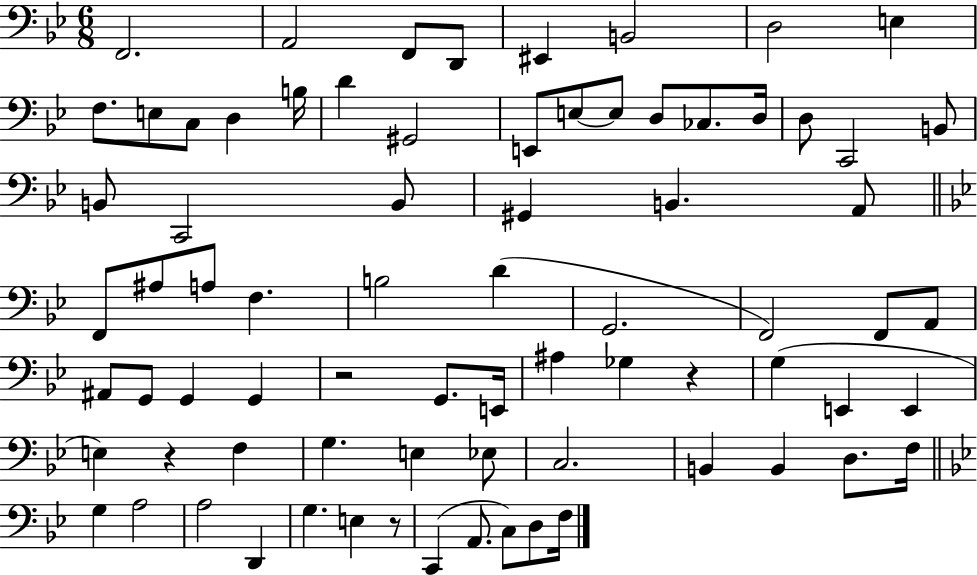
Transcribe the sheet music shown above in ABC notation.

X:1
T:
M:6/8
L:1/8
K:Bb clef=bass
F,,6 | A,,4 F,, D,, | ^E,,2 =B,,4 | D,4 =E,2 |
F,3/2 =E, C, D,2 =B,/2 | D2 ^G,,4 | =E,, =E,- =E, D, _C,3/2 D,/2 | D, C,,4 =B,, |
=B,, C,,4 =B,, | ^G,,2 =B,,3 A,, ||
K:Bb clef=bass
F,, ^A, =A, F,3 | =B,4 (D2 | G,,6 | F,,4) F,, A,, |
^A,, G,, G,,2 G,,2 | z4 G,,3/2 =E,,/2 | ^A,2 _G,2 z2 | (G,2 =E,,2 =E,,2 |
=E,2) z2 F,2 | G,3 =E,2 _E, | C,6 | =B,,2 =B,,2 D,3/2 F,/2 ||
K:Bb clef=bass
G,2 A,4 | A,4 D,,2 | G,3 =E,2 z | (C,,2 A,,3/2 C,) D, F,/2 |]